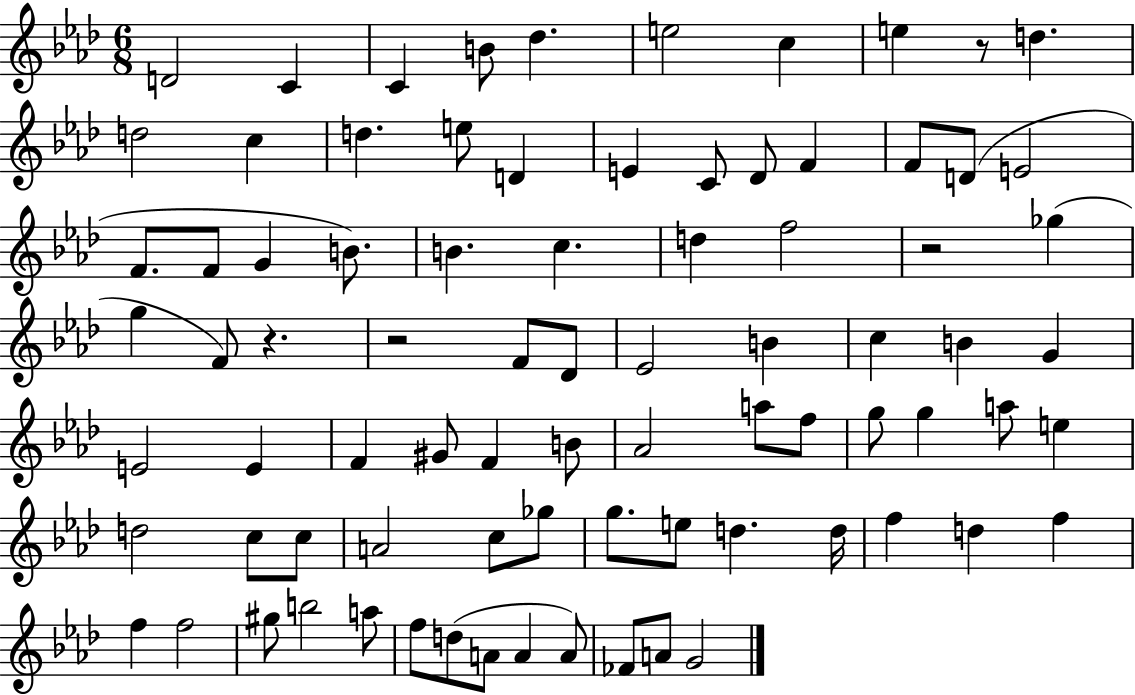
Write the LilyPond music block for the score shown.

{
  \clef treble
  \numericTimeSignature
  \time 6/8
  \key aes \major
  d'2 c'4 | c'4 b'8 des''4. | e''2 c''4 | e''4 r8 d''4. | \break d''2 c''4 | d''4. e''8 d'4 | e'4 c'8 des'8 f'4 | f'8 d'8( e'2 | \break f'8. f'8 g'4 b'8.) | b'4. c''4. | d''4 f''2 | r2 ges''4( | \break g''4 f'8) r4. | r2 f'8 des'8 | ees'2 b'4 | c''4 b'4 g'4 | \break e'2 e'4 | f'4 gis'8 f'4 b'8 | aes'2 a''8 f''8 | g''8 g''4 a''8 e''4 | \break d''2 c''8 c''8 | a'2 c''8 ges''8 | g''8. e''8 d''4. d''16 | f''4 d''4 f''4 | \break f''4 f''2 | gis''8 b''2 a''8 | f''8 d''8( a'8 a'4 a'8) | fes'8 a'8 g'2 | \break \bar "|."
}